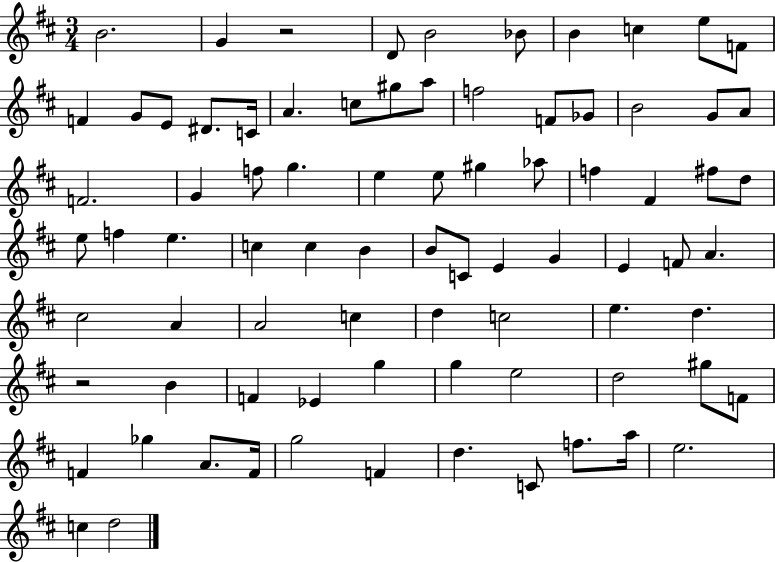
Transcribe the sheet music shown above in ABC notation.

X:1
T:
M:3/4
L:1/8
K:D
B6 | G2 z4 | D B4 _B | B2 =c2 e =F |
=F2 G E ^D3/2 =C/2 | A3 =c ^g a | =f4 =F _G | B4 G A |
=F6 | G2 =f g3 | e2 e ^g2 _a | =f2 ^F2 ^f d |
e =f2 e3 | =c2 =c2 B2 | B =C E2 G2 | E2 =F A3 |
c4 A2 | A4 =c2 | d2 =c4 | e3 d3 |
z4 B2 | =F2 _E2 g2 | g2 e4 | d4 ^g =F |
=F2 _g2 A3/2 =F/2 | g4 =F2 | d3 =C =f3/2 a/2 | e6 |
=c2 d4 |]